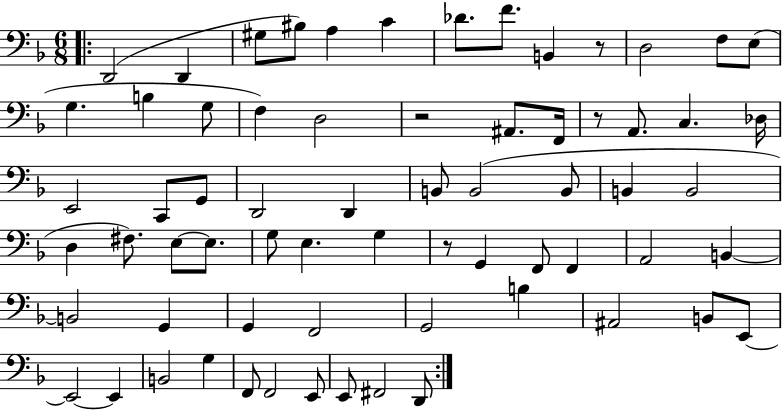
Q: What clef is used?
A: bass